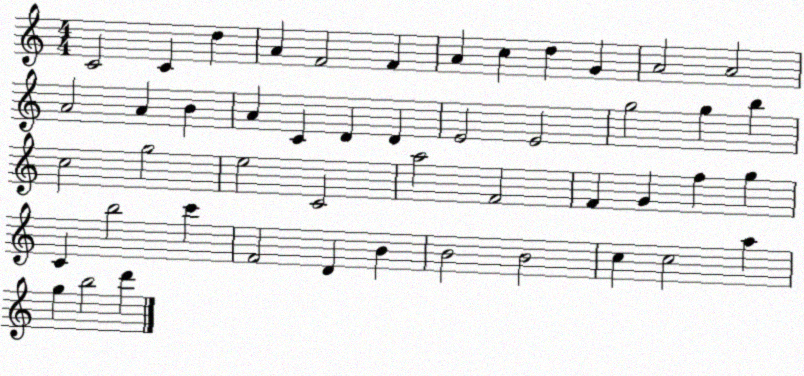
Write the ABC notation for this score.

X:1
T:
M:4/4
L:1/8
K:C
C4 C2 d2 | A2 F4 F2 | A2 c2 d2 G2 | A4 A4 |
A4 A2 B2 | A2 C2 D2 D2 | E4 E4 | g4 g2 b2 |
c4 g4 | e4 C4 | a4 F4 | F2 G2 f2 g2 |
C2 b4 c'2 | F4 D2 B2 | B4 B4 | c2 c4 a2 |
g2 b4 d'2 |]